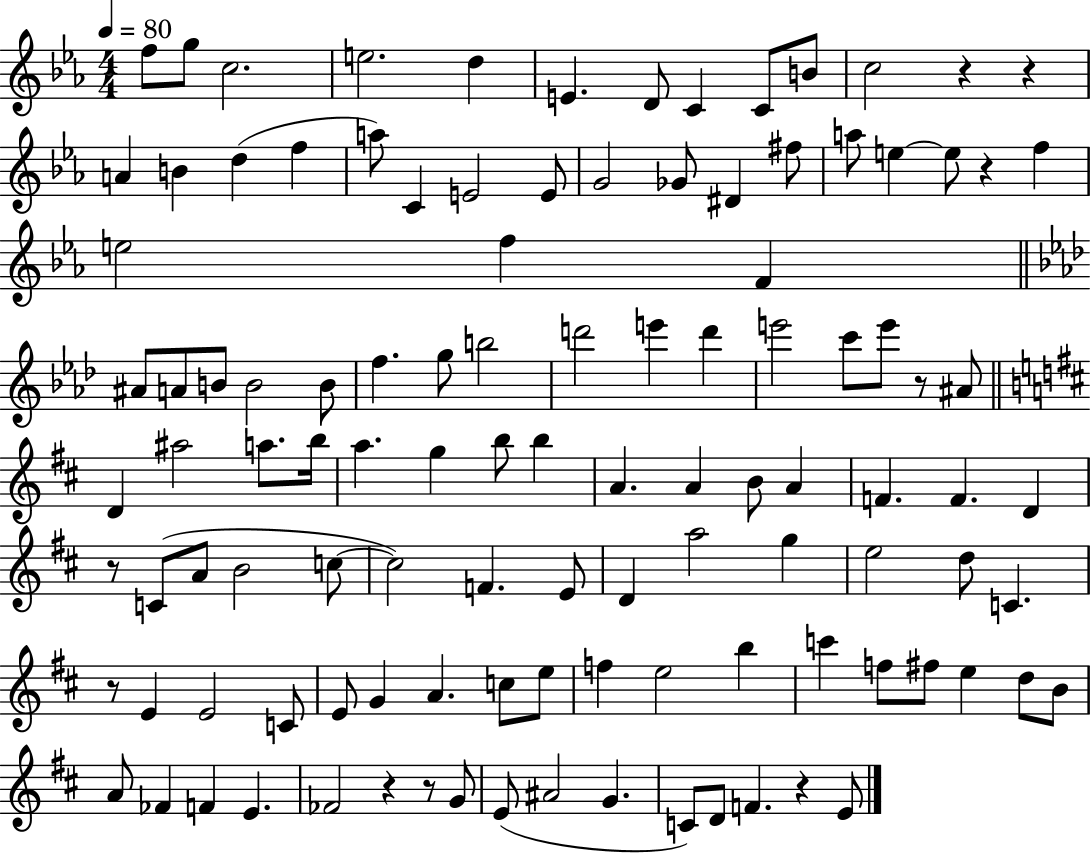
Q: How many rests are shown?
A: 9